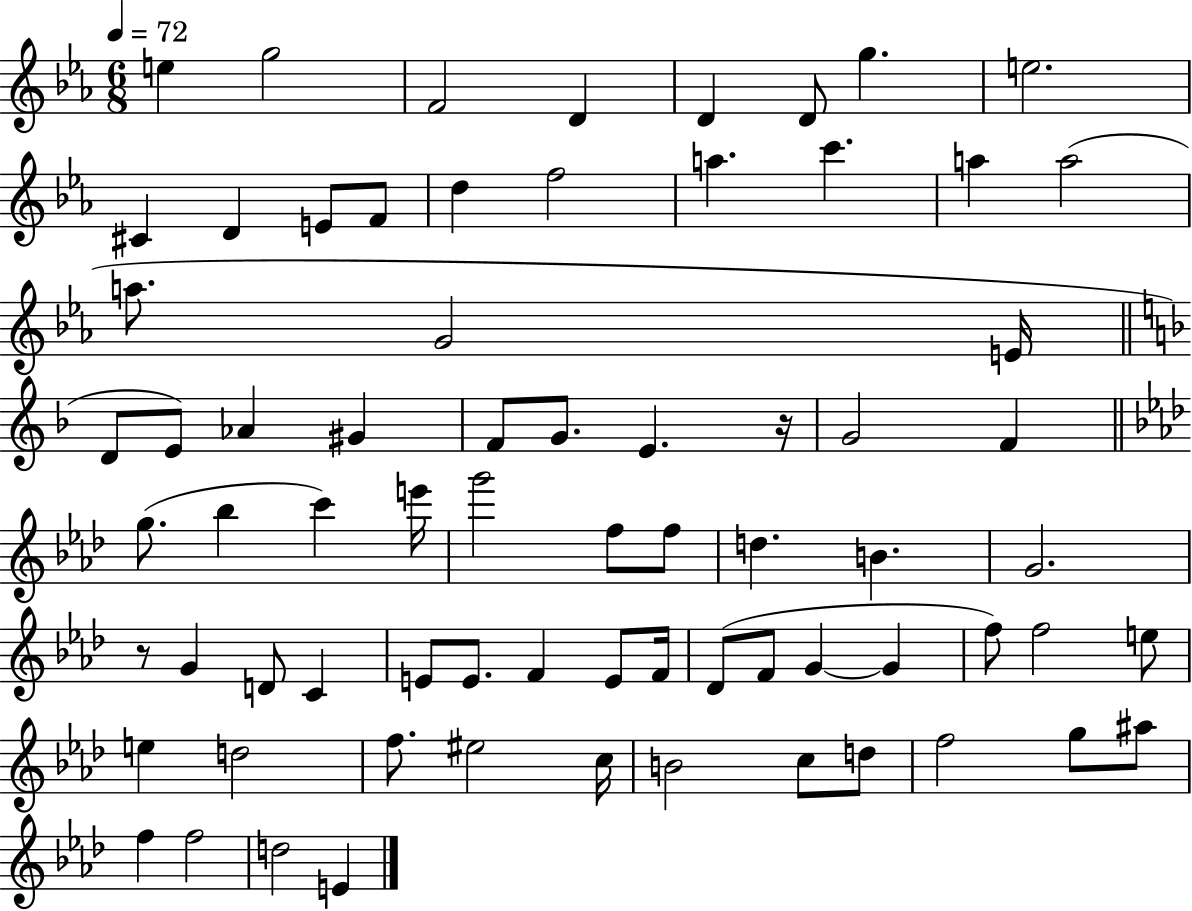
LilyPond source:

{
  \clef treble
  \numericTimeSignature
  \time 6/8
  \key ees \major
  \tempo 4 = 72
  e''4 g''2 | f'2 d'4 | d'4 d'8 g''4. | e''2. | \break cis'4 d'4 e'8 f'8 | d''4 f''2 | a''4. c'''4. | a''4 a''2( | \break a''8. g'2 e'16 | \bar "||" \break \key f \major d'8 e'8) aes'4 gis'4 | f'8 g'8. e'4. r16 | g'2 f'4 | \bar "||" \break \key aes \major g''8.( bes''4 c'''4) e'''16 | g'''2 f''8 f''8 | d''4. b'4. | g'2. | \break r8 g'4 d'8 c'4 | e'8 e'8. f'4 e'8 f'16 | des'8( f'8 g'4~ g'4 | f''8) f''2 e''8 | \break e''4 d''2 | f''8. eis''2 c''16 | b'2 c''8 d''8 | f''2 g''8 ais''8 | \break f''4 f''2 | d''2 e'4 | \bar "|."
}